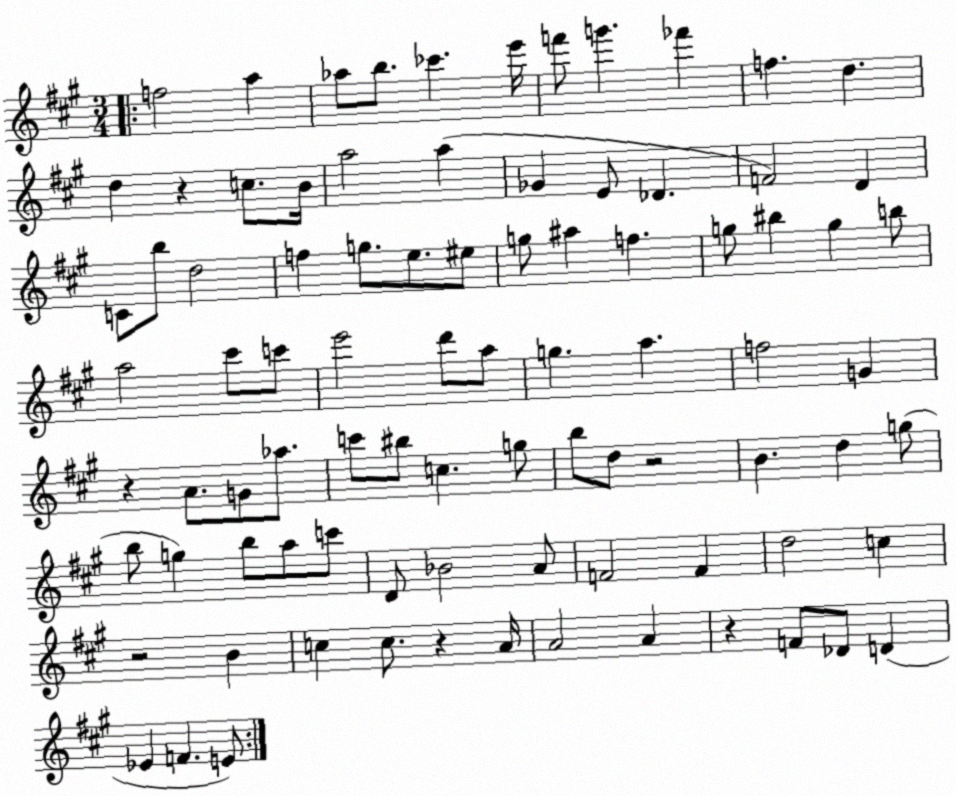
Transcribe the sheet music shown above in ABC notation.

X:1
T:
M:3/4
L:1/8
K:A
|: =f4 a2 | _a b3/2 _c'3 e'/2 | =f' =g'3 _f'2 | =f3 d3 |
d2 z2 =c3/2 B/2 | a4 (a2 | _G2 E _D3 | =F4) D2 |
=C b d4 | =f2 =g3/2 e3/2 ^e | =g ^a2 =f3 | =g ^b2 =g2 =b |
a4 c' =c' | e'4 d' a | =g3 a3 | =f4 =G2 |
z2 A3/2 =G _a3/2 | =c' ^b =c3 =g | b d z4 | B3 d2 (=g |
b =g2) b a =c' | D _B4 A | =F4 =F2 | d4 =c2 |
z4 B2 | =c2 =c3/2 z2 A/2 | A4 A2 | z2 =F _D (=D2 |
_E2 =F3 =E) :|